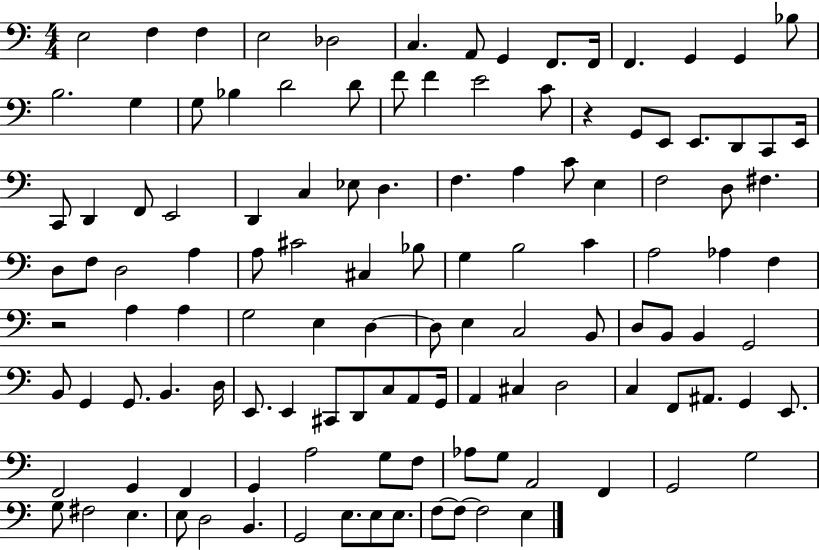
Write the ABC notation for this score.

X:1
T:
M:4/4
L:1/8
K:C clef=bass
E,4 F,2 F,2 | E,4 _D,4 | C,3 A,, G,,2 F,,3/2 F,,/2 | F,,3 G,,2 G,,2 _B, |
B,6 G,2 | G, _B,2 D4 D | F F2 E4 C | z2 G,, E,, E,,3/2 D,, C,, E,,/2 |
C,, D,,2 F,, E,,4 | D,,2 C,2 _E, D,3 | F,3 A,2 C E,2 | F,4 D, ^F,3 |
D, F, D,4 A,2 | A, ^C4 ^C,2 _B, | G,2 B,4 C2 | A,4 _A,2 F,2 |
z4 A,2 A,2 | G,4 E,2 D,2- | D, E,2 C,4 B,, | D, B,, B,,2 G,,4 |
B,, G,,2 G,,3/2 B,,3 D,/2 | E,,3/2 E,,2 ^C,, D,, =C, A,, G,,/2 | A,,2 ^C,2 D,4 | C,2 F,, ^A,,3/2 G,,2 E,,3/2 |
F,,4 G,,2 F,,2 | G,,2 A,4 G, F, | _A, G, =A,,4 F,,2 | G,,4 G,4 |
G, ^F,4 E,3 | E, D,4 B,,3 | G,,4 E,3/2 E, E,3/2 | F,- F,- F,4 E,2 |]